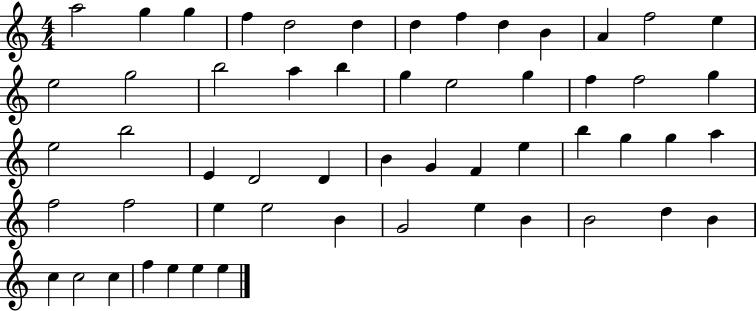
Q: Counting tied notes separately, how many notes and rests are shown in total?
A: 55